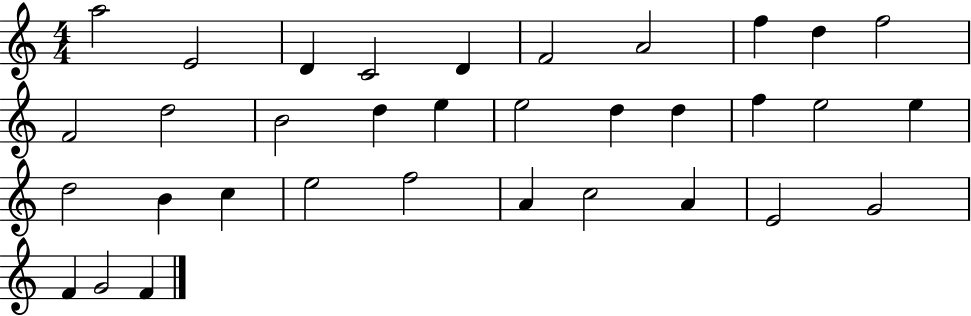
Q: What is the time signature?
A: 4/4